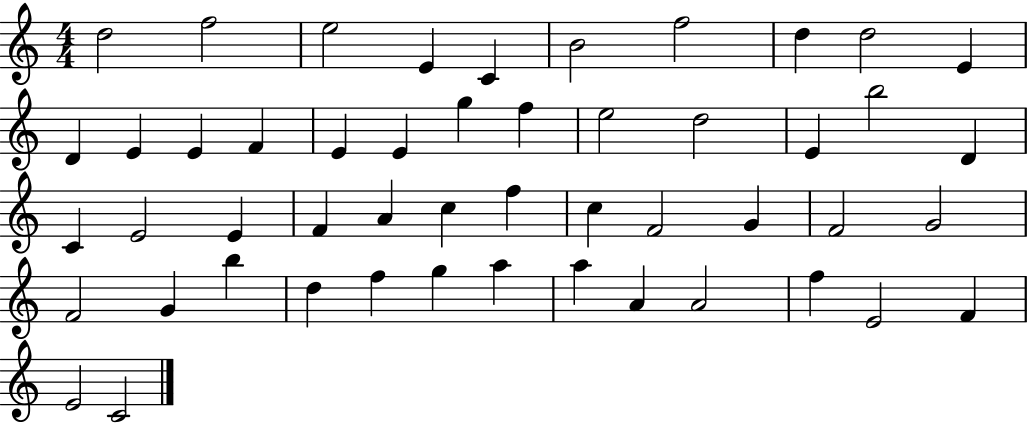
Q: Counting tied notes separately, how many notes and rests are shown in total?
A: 50